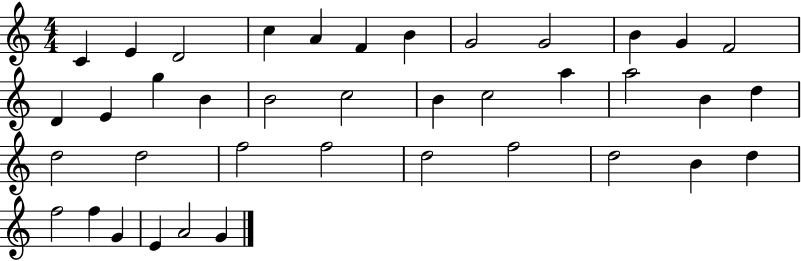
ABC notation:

X:1
T:
M:4/4
L:1/8
K:C
C2 E2 D4 | c2 A2 F2 B2 | G4 G4 | B2 G2 F4 |
D2 E2 g2 B2 | B4 c4 | B2 c4 a2 | a4 B2 d2 |
d4 d4 | f4 f4 | d4 f4 | d4 B2 d2 |
f4 f2 G2 | E2 A4 G2 |]